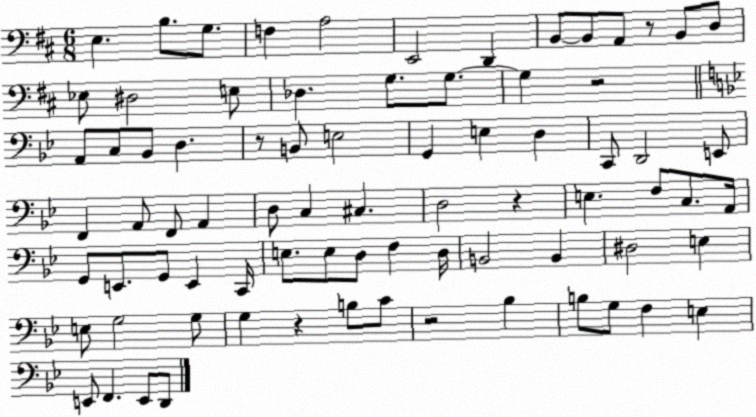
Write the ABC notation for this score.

X:1
T:
M:6/8
L:1/8
K:D clef=bass
E,3 B,3/2 G,3/2 | =F,2 A,4 | E,,4 D,,2 | B,,- B,, A,, z B,, D, |
_E, ^D,4 =E, | _D,3 G,3/2 G,3/2- | G,2 z4 ||
K:Gm clef=bass
A,, C, B,, D,3 | z =B,, =E,4 | G,,2 =E,2 D,2 | C,, D,,4 =E,, |
F,,2 A,, F,, A,,2 | D, C,2 ^C,3 | D,4 z2 | =E,3 F, C,3/2 A,,/2 |
G,, =E,,3/2 G,, =E,,2 C,,/2 | =E,3/2 =E, D, F,2 D,/2 | =B,,4 =B,,2 | ^D,4 =E,2 |
=E, G,4 G, | G,2 z2 =B, C | z4 B,2 | =B, G, F,2 =E,2 |
=E,, F,,3 =E,, D,, |]